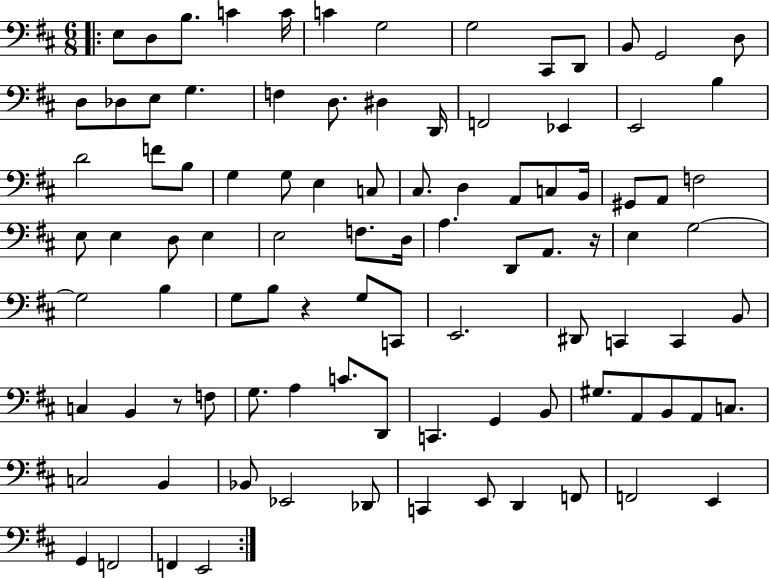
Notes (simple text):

E3/e D3/e B3/e. C4/q C4/s C4/q G3/h G3/h C#2/e D2/e B2/e G2/h D3/e D3/e Db3/e E3/e G3/q. F3/q D3/e. D#3/q D2/s F2/h Eb2/q E2/h B3/q D4/h F4/e B3/e G3/q G3/e E3/q C3/e C#3/e. D3/q A2/e C3/e B2/s G#2/e A2/e F3/h E3/e E3/q D3/e E3/q E3/h F3/e. D3/s A3/q. D2/e A2/e. R/s E3/q G3/h G3/h B3/q G3/e B3/e R/q G3/e C2/e E2/h. D#2/e C2/q C2/q B2/e C3/q B2/q R/e F3/e G3/e. A3/q C4/e. D2/e C2/q. G2/q B2/e G#3/e. A2/e B2/e A2/e C3/e. C3/h B2/q Bb2/e Eb2/h Db2/e C2/q E2/e D2/q F2/e F2/h E2/q G2/q F2/h F2/q E2/h